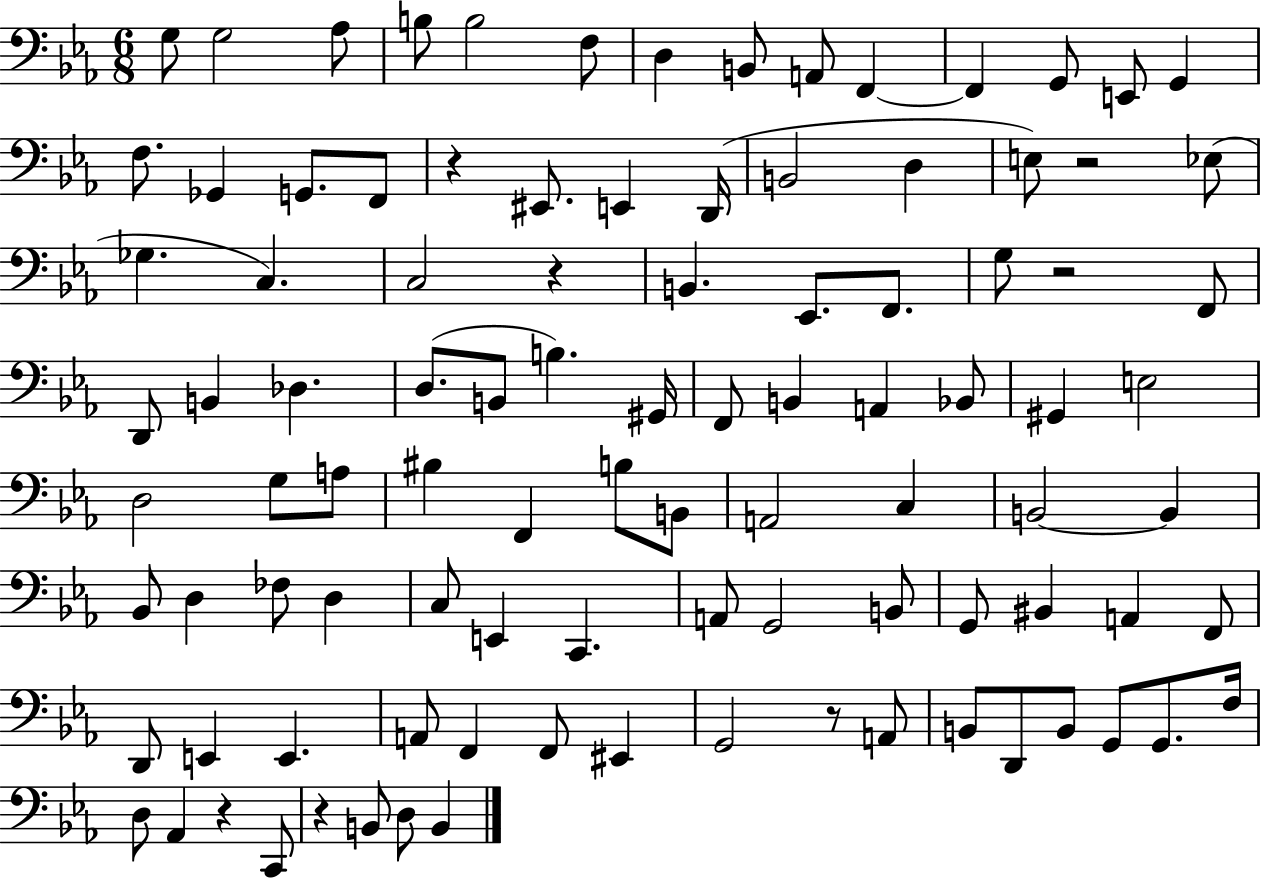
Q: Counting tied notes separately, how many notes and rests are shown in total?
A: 99